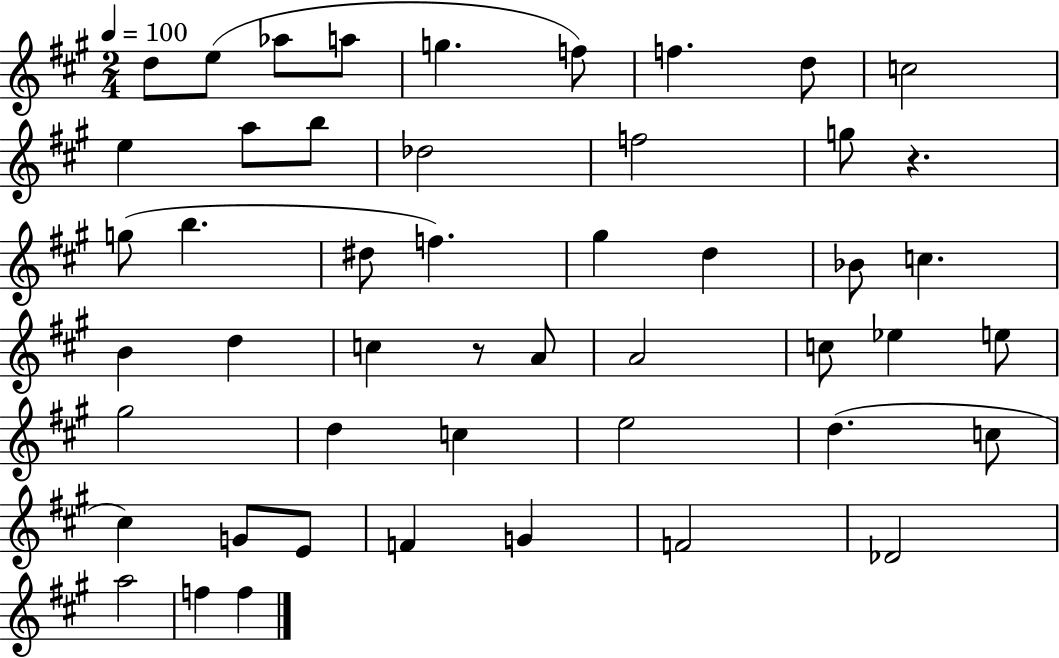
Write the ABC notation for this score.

X:1
T:
M:2/4
L:1/8
Q:1/4=100
K:A
d (e _a =a | =g3 =f) | =f3 d | =c4 |
e2 a b | _d4 | =f4 | =g z3 |
(=g b3 | ^d =f3) | g2 d2 | _B =c3 |
B2 d2 | =c2 z A | A4 | =c _e2 =e |
g4 | d2 =c2 | e4 | (d3 =c |
c2) =G E | =F2 =G2 | =F4 | _D4 |
a4 | =f2 =f2 |]